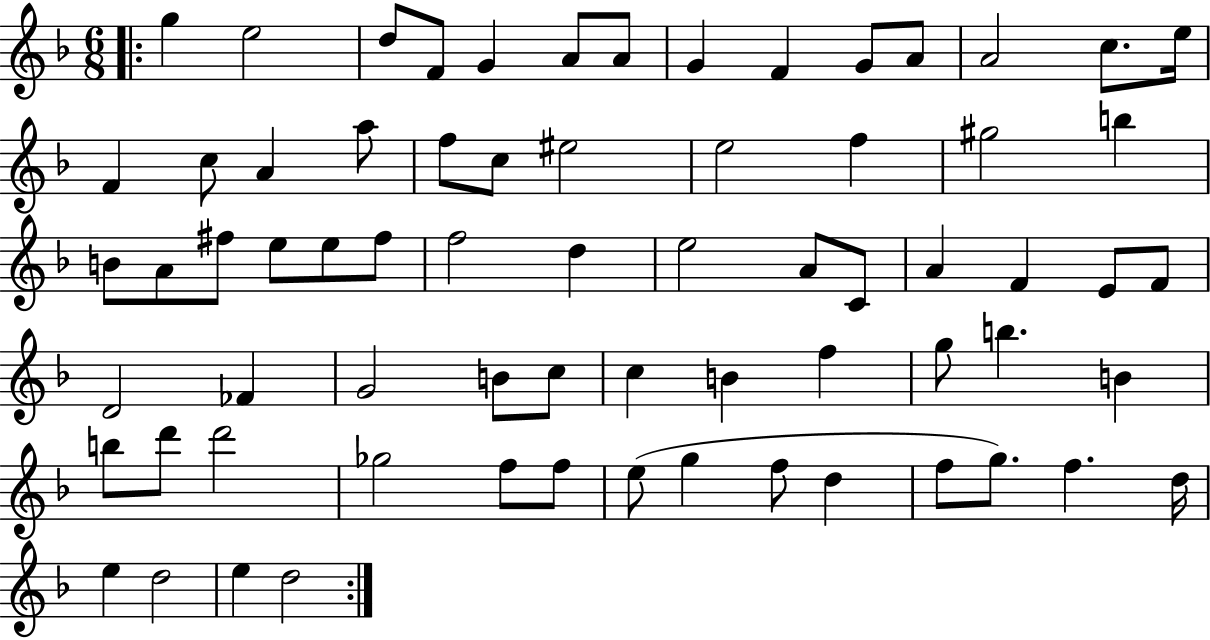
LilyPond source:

{
  \clef treble
  \numericTimeSignature
  \time 6/8
  \key f \major
  \repeat volta 2 { \bar ".|:" g''4 e''2 | d''8 f'8 g'4 a'8 a'8 | g'4 f'4 g'8 a'8 | a'2 c''8. e''16 | \break f'4 c''8 a'4 a''8 | f''8 c''8 eis''2 | e''2 f''4 | gis''2 b''4 | \break b'8 a'8 fis''8 e''8 e''8 fis''8 | f''2 d''4 | e''2 a'8 c'8 | a'4 f'4 e'8 f'8 | \break d'2 fes'4 | g'2 b'8 c''8 | c''4 b'4 f''4 | g''8 b''4. b'4 | \break b''8 d'''8 d'''2 | ges''2 f''8 f''8 | e''8( g''4 f''8 d''4 | f''8 g''8.) f''4. d''16 | \break e''4 d''2 | e''4 d''2 | }
}